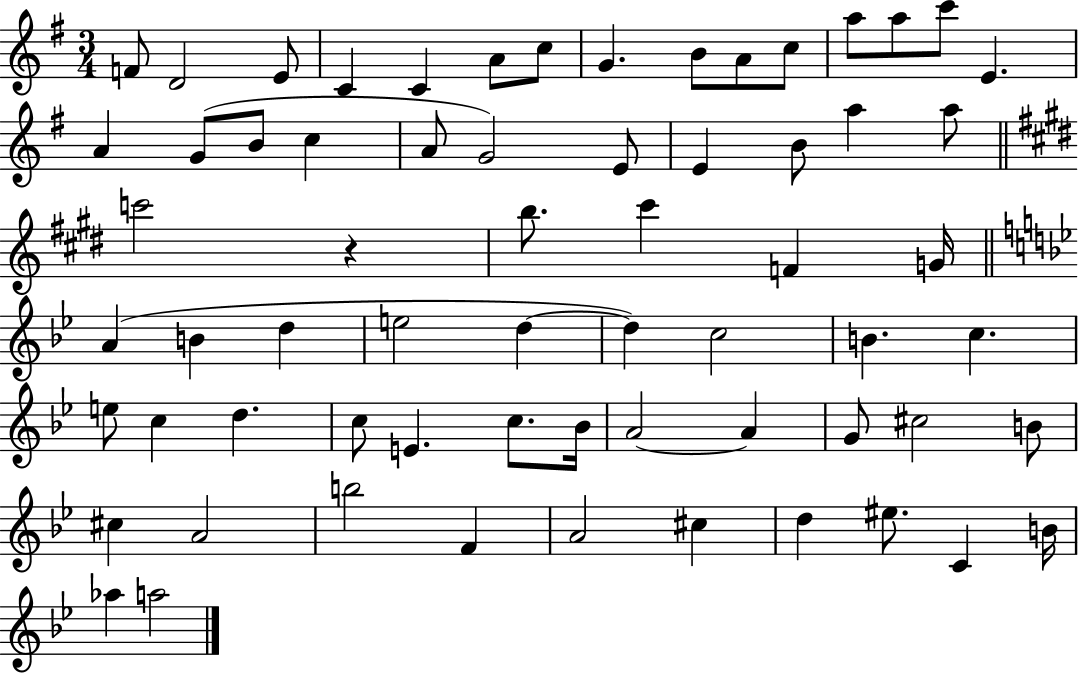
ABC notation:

X:1
T:
M:3/4
L:1/8
K:G
=F D4 E | C2 C2 A c | G3 B A c | a a c' E3 |
A2 (G B c2 | A G4) E | E2 B a2 a ||
K:E
=c'4 z2 | b3/2 c'2 =F2 =G/2 ||
K:Gm
(A2 =B2 d2 | =e4 d2- | d2) c4 | =B3 c3 |
=e c2 d3 | c =E3 c3/2 B/2 | A4- A2 | G ^c4 =B |
^c2 A4 | =b4 F2 | A4 ^c2 | d2 ^e3/2 C2 =B/2 |
_a2 =a4 |]